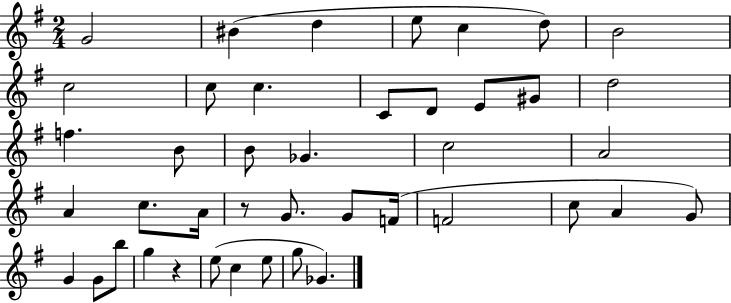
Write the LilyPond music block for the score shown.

{
  \clef treble
  \numericTimeSignature
  \time 2/4
  \key g \major
  g'2 | bis'4( d''4 | e''8 c''4 d''8) | b'2 | \break c''2 | c''8 c''4. | c'8 d'8 e'8 gis'8 | d''2 | \break f''4. b'8 | b'8 ges'4. | c''2 | a'2 | \break a'4 c''8. a'16 | r8 g'8. g'8 f'16( | f'2 | c''8 a'4 g'8) | \break g'4 g'8 b''8 | g''4 r4 | e''8( c''4 e''8 | g''8 ges'4.) | \break \bar "|."
}